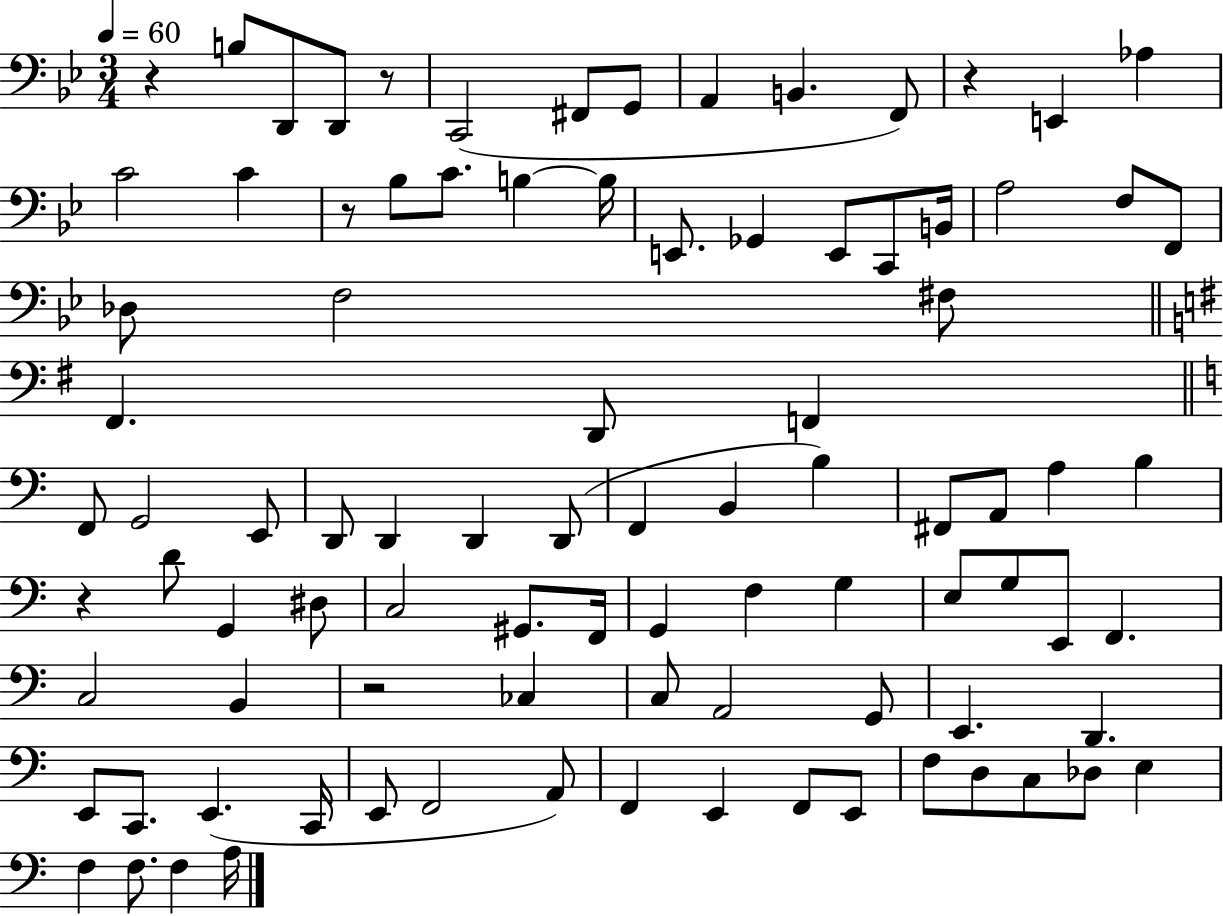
{
  \clef bass
  \numericTimeSignature
  \time 3/4
  \key bes \major
  \tempo 4 = 60
  r4 b8 d,8 d,8 r8 | c,2( fis,8 g,8 | a,4 b,4. f,8) | r4 e,4 aes4 | \break c'2 c'4 | r8 bes8 c'8. b4~ b16 | e,8. ges,4 e,8 c,8 b,16 | a2 f8 f,8 | \break des8 f2 fis8 | \bar "||" \break \key e \minor fis,4. d,8 f,4 | \bar "||" \break \key c \major f,8 g,2 e,8 | d,8 d,4 d,4 d,8( | f,4 b,4 b4) | fis,8 a,8 a4 b4 | \break r4 d'8 g,4 dis8 | c2 gis,8. f,16 | g,4 f4 g4 | e8 g8 e,8 f,4. | \break c2 b,4 | r2 ces4 | c8 a,2 g,8 | e,4. d,4. | \break e,8 c,8. e,4.( c,16 | e,8 f,2 a,8) | f,4 e,4 f,8 e,8 | f8 d8 c8 des8 e4 | \break f4 f8. f4 a16 | \bar "|."
}